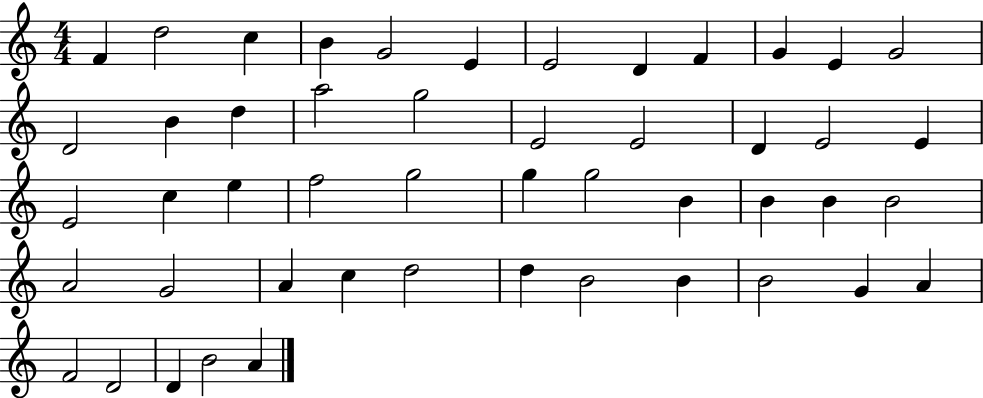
{
  \clef treble
  \numericTimeSignature
  \time 4/4
  \key c \major
  f'4 d''2 c''4 | b'4 g'2 e'4 | e'2 d'4 f'4 | g'4 e'4 g'2 | \break d'2 b'4 d''4 | a''2 g''2 | e'2 e'2 | d'4 e'2 e'4 | \break e'2 c''4 e''4 | f''2 g''2 | g''4 g''2 b'4 | b'4 b'4 b'2 | \break a'2 g'2 | a'4 c''4 d''2 | d''4 b'2 b'4 | b'2 g'4 a'4 | \break f'2 d'2 | d'4 b'2 a'4 | \bar "|."
}